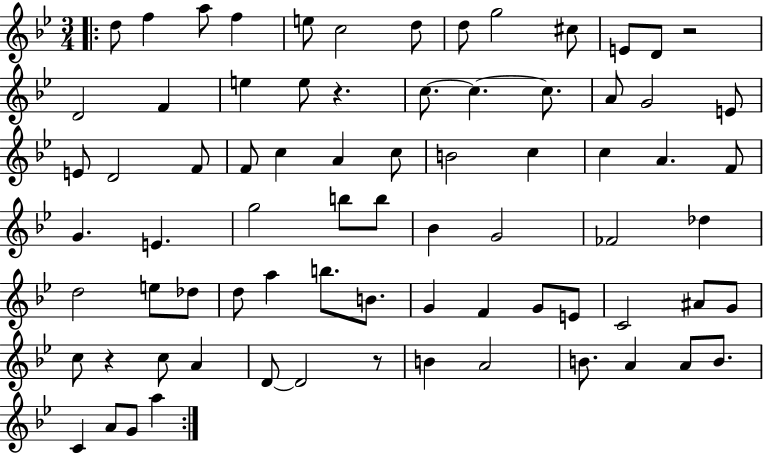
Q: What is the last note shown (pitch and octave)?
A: A5